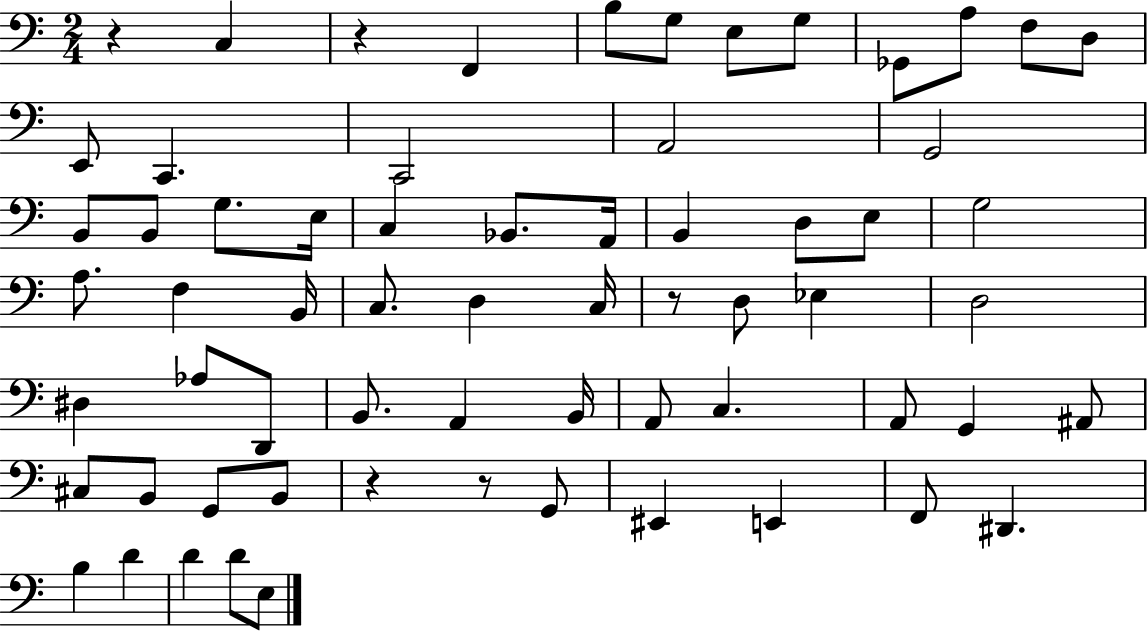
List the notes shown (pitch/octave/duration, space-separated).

R/q C3/q R/q F2/q B3/e G3/e E3/e G3/e Gb2/e A3/e F3/e D3/e E2/e C2/q. C2/h A2/h G2/h B2/e B2/e G3/e. E3/s C3/q Bb2/e. A2/s B2/q D3/e E3/e G3/h A3/e. F3/q B2/s C3/e. D3/q C3/s R/e D3/e Eb3/q D3/h D#3/q Ab3/e D2/e B2/e. A2/q B2/s A2/e C3/q. A2/e G2/q A#2/e C#3/e B2/e G2/e B2/e R/q R/e G2/e E#2/q E2/q F2/e D#2/q. B3/q D4/q D4/q D4/e E3/e